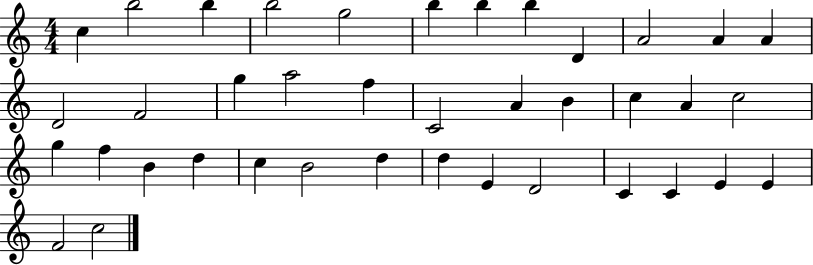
C5/q B5/h B5/q B5/h G5/h B5/q B5/q B5/q D4/q A4/h A4/q A4/q D4/h F4/h G5/q A5/h F5/q C4/h A4/q B4/q C5/q A4/q C5/h G5/q F5/q B4/q D5/q C5/q B4/h D5/q D5/q E4/q D4/h C4/q C4/q E4/q E4/q F4/h C5/h